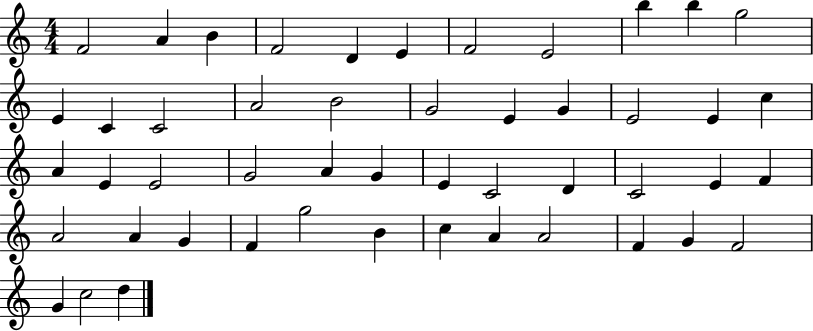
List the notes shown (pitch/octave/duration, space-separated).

F4/h A4/q B4/q F4/h D4/q E4/q F4/h E4/h B5/q B5/q G5/h E4/q C4/q C4/h A4/h B4/h G4/h E4/q G4/q E4/h E4/q C5/q A4/q E4/q E4/h G4/h A4/q G4/q E4/q C4/h D4/q C4/h E4/q F4/q A4/h A4/q G4/q F4/q G5/h B4/q C5/q A4/q A4/h F4/q G4/q F4/h G4/q C5/h D5/q